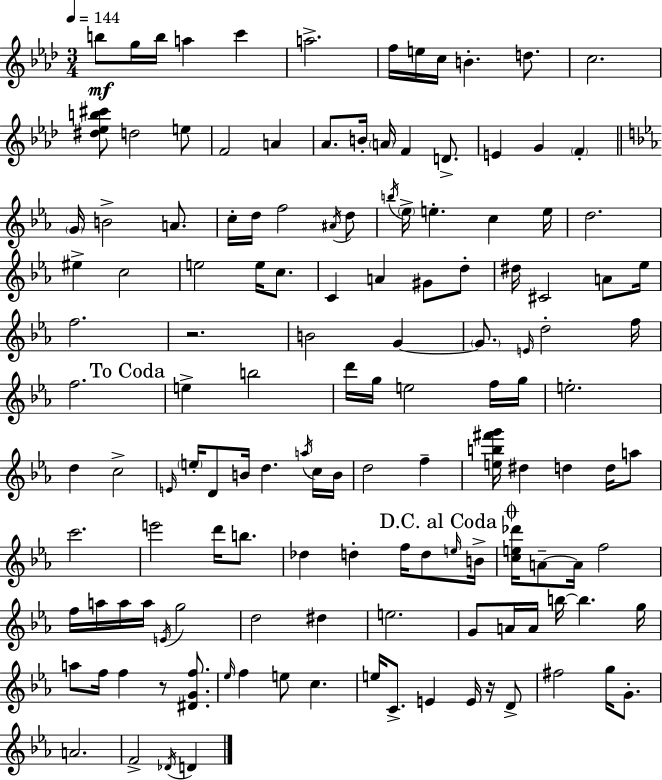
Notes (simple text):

B5/e G5/s B5/s A5/q C6/q A5/h. F5/s E5/s C5/s B4/q. D5/e. C5/h. [D#5,Eb5,B5,C#6]/e D5/h E5/e F4/h A4/q Ab4/e. B4/s A4/s F4/q D4/e. E4/q G4/q F4/q G4/s B4/h A4/e. C5/s D5/s F5/h {A#4/s} D5/e {B5/s} Eb5/s E5/q. C5/q E5/s D5/h. E#5/q C5/h E5/h E5/s C5/e. C4/q A4/q G#4/e D5/e D#5/s C#4/h A4/e Eb5/s F5/h. R/h. B4/h G4/q G4/e. {E4/s} D5/h F5/s F5/h. E5/q B5/h D6/s G5/s E5/h F5/s G5/s E5/h. D5/q C5/h {E4/s} E5/s D4/e B4/s D5/q. {A5/s} C5/s B4/s D5/h F5/q [E5,B5,F#6,G6]/s D#5/q D5/q D5/s A5/e C6/h. E6/h D6/s B5/e. Db5/q D5/q F5/s D5/e {E5/s} B4/s [C5,E5,Db6]/s A4/e A4/s F5/h F5/s A5/s A5/s A5/s {E4/s} G5/h D5/h D#5/q E5/h. G4/e A4/s A4/s B5/s B5/q. G5/s A5/e F5/s F5/q R/e [D#4,G4,F5]/e. {Eb5/s} F5/q E5/e C5/q. E5/s C4/e. E4/q E4/s R/s D4/e F#5/h G5/s G4/e. A4/h. F4/h {Db4/s} D4/q